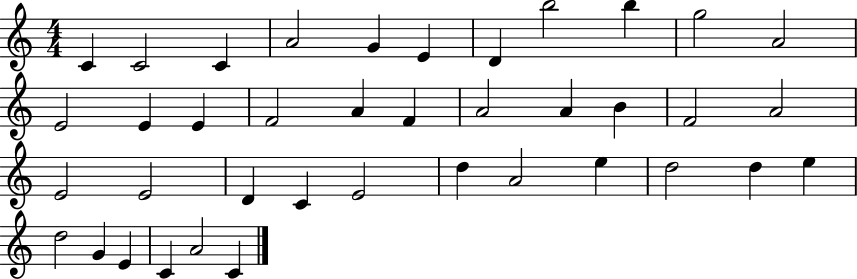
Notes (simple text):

C4/q C4/h C4/q A4/h G4/q E4/q D4/q B5/h B5/q G5/h A4/h E4/h E4/q E4/q F4/h A4/q F4/q A4/h A4/q B4/q F4/h A4/h E4/h E4/h D4/q C4/q E4/h D5/q A4/h E5/q D5/h D5/q E5/q D5/h G4/q E4/q C4/q A4/h C4/q